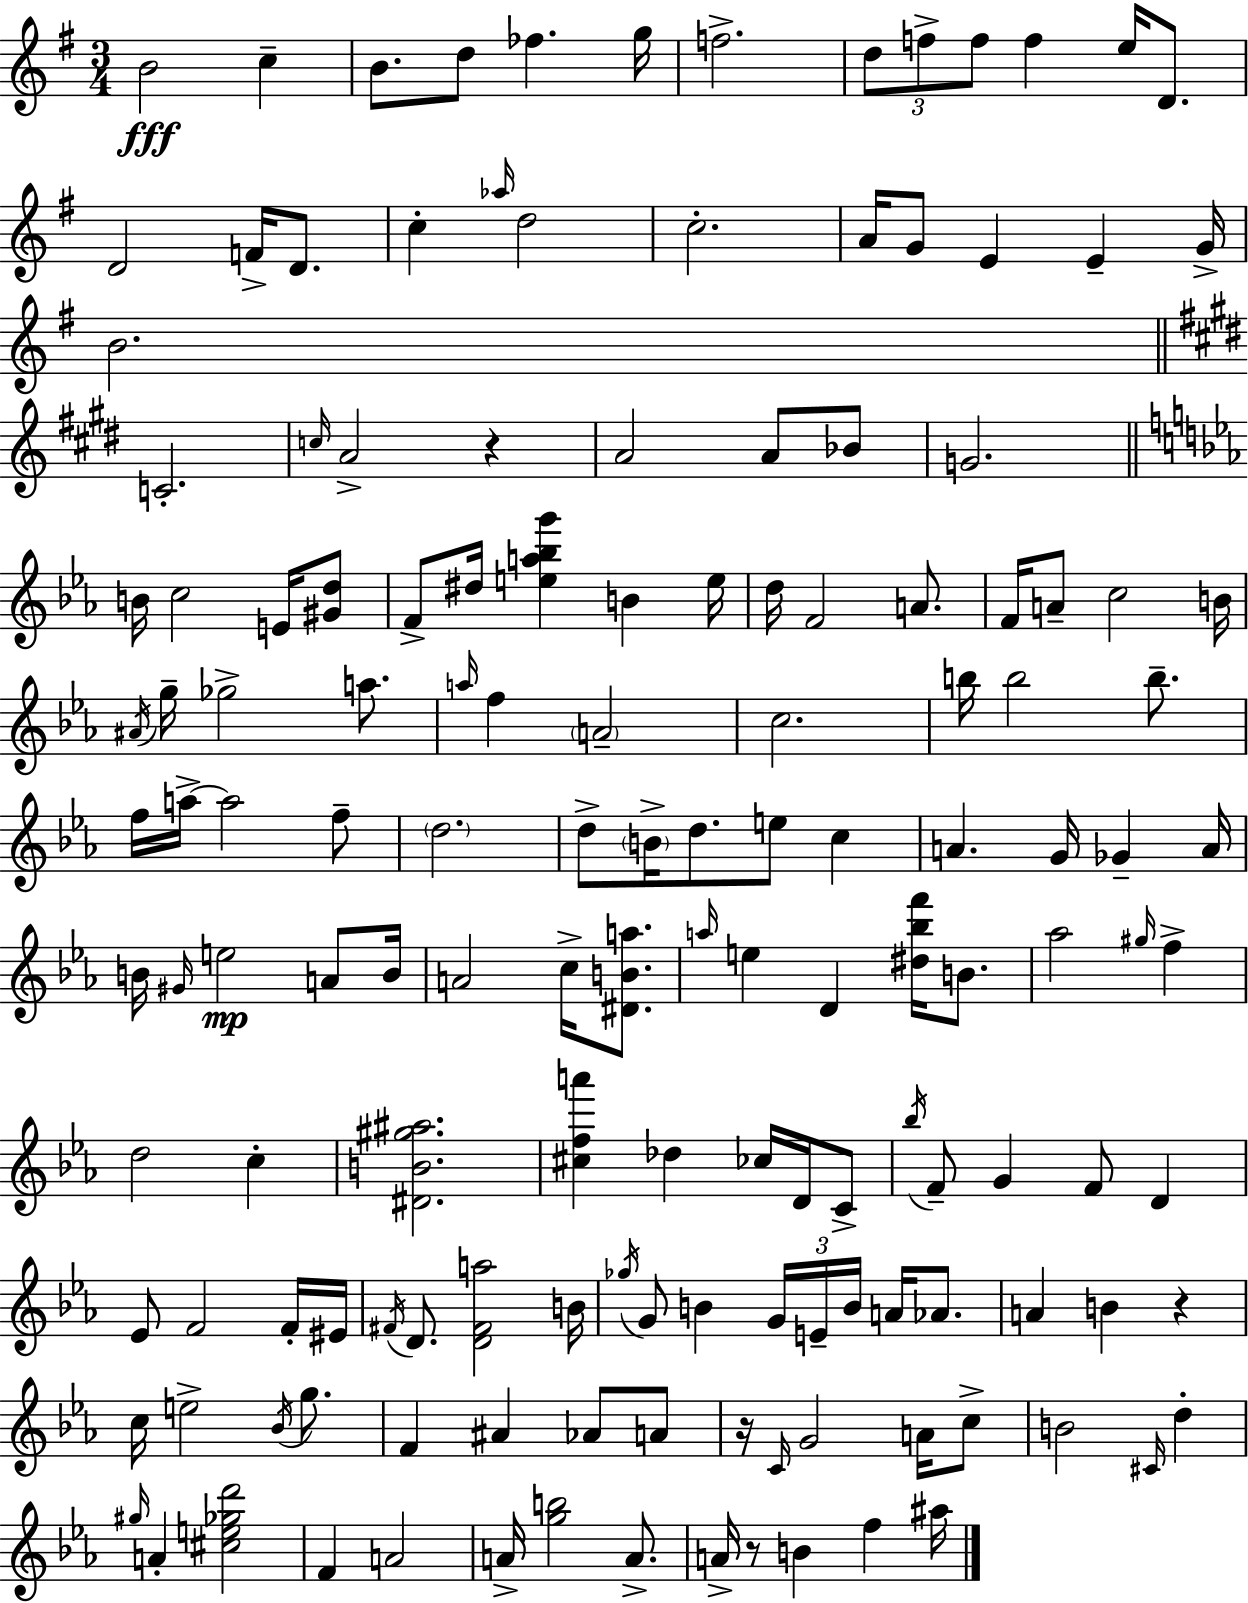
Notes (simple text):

B4/h C5/q B4/e. D5/e Fb5/q. G5/s F5/h. 3(D5/e F5/e F5/e) F5/q E5/s D4/e. D4/h F4/s D4/e. C5/q {Ab5/s} D5/h C5/h. A4/s G4/e E4/q E4/q G4/s B4/h. C4/h. {C5/s} A4/h R/q A4/h A4/e Bb4/e G4/h. B4/s C5/h E4/s [G#4,D5]/e F4/e D#5/s [E5,A5,Bb5,G6]/q B4/q E5/s D5/s F4/h A4/e. F4/s A4/e C5/h B4/s {A#4/s} G5/s Gb5/h A5/e. {A5/s} F5/q A4/h C5/h. B5/s B5/h B5/e. F5/s A5/s A5/h F5/e D5/h. D5/e B4/s D5/e. E5/e C5/q A4/q. G4/s Gb4/q A4/s B4/s {G#4/s} E5/h A4/e B4/s A4/h C5/s [D#4,B4,A5]/e. {A5/s} E5/q D4/q [D#5,Bb5,F6]/s B4/e. Ab5/h {G#5/s} F5/q D5/h C5/q [D#4,B4,G#5,A#5]/h. [C#5,F5,A6]/q Db5/q Cb5/s D4/s C4/e {Bb5/s} F4/e G4/q F4/e D4/q Eb4/e F4/h F4/s E#4/s {F#4/s} D4/e. [D4,F#4,A5]/h B4/s {Gb5/s} G4/e B4/q 3(G4/s E4/s B4/s) A4/s Ab4/e. A4/q B4/q R/q C5/s E5/h {Bb4/s} G5/e. F4/q A#4/q Ab4/e A4/e R/s {C4/s} G4/h A4/s C5/e B4/h {C#4/s} D5/q {G#5/s} A4/q [C#5,E5,Gb5,D6]/h F4/q A4/h A4/s [G5,B5]/h A4/e. A4/s R/e B4/q F5/q A#5/s